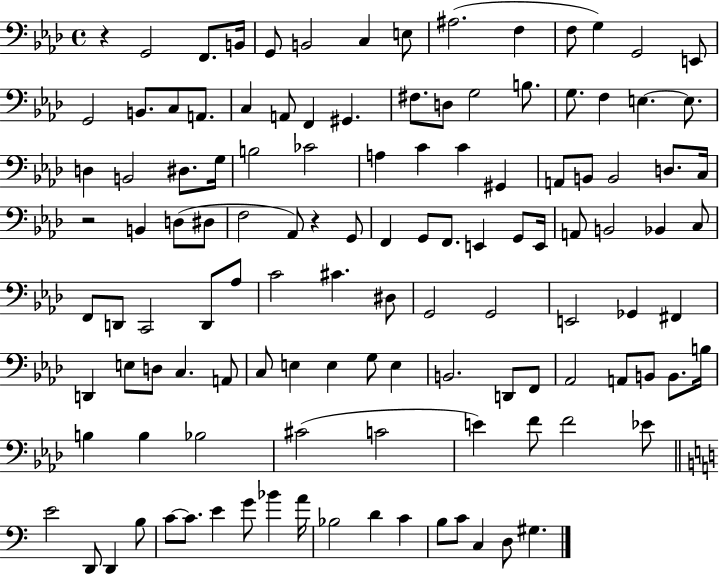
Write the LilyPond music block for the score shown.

{
  \clef bass
  \time 4/4
  \defaultTimeSignature
  \key aes \major
  r4 g,2 f,8. b,16 | g,8 b,2 c4 e8 | ais2.( f4 | f8 g4) g,2 e,8 | \break g,2 b,8. c8 a,8. | c4 a,8 f,4 gis,4. | fis8. d8 g2 b8. | g8. f4 e4.~ e8. | \break d4 b,2 dis8. g16 | b2 ces'2 | a4 c'4 c'4 gis,4 | a,8 b,8 b,2 d8. c16 | \break r2 b,4 d8( dis8 | f2 aes,8) r4 g,8 | f,4 g,8 f,8. e,4 g,8 e,16 | a,8 b,2 bes,4 c8 | \break f,8 d,8 c,2 d,8 aes8 | c'2 cis'4. dis8 | g,2 g,2 | e,2 ges,4 fis,4 | \break d,4 e8 d8 c4. a,8 | c8 e4 e4 g8 e4 | b,2. d,8 f,8 | aes,2 a,8 b,8 b,8. b16 | \break b4 b4 bes2 | cis'2( c'2 | e'4) f'8 f'2 ees'8 | \bar "||" \break \key a \minor e'2 d,8 d,4 b8 | c'8~ c'8. e'4 g'8 bes'4 a'16 | bes2 d'4 c'4 | b8 c'8 c4 d8 gis4. | \break \bar "|."
}